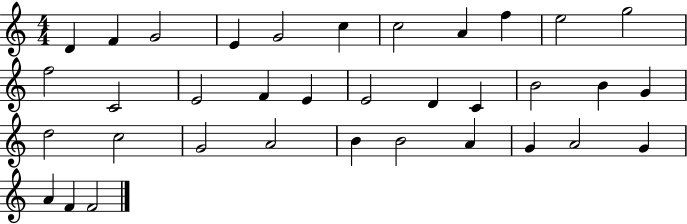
X:1
T:
M:4/4
L:1/8
K:C
D2 F2 G4 | E2 G4 c2 | c4 A2 f2 | e4 g4 |
f4 C4 | E4 F2 E2 | E4 D2 C2 | B4 B2 G2 |
d4 c4 | G4 A4 | B2 B4 A2 | G2 A4 G2 |
A2 F2 F4 |]